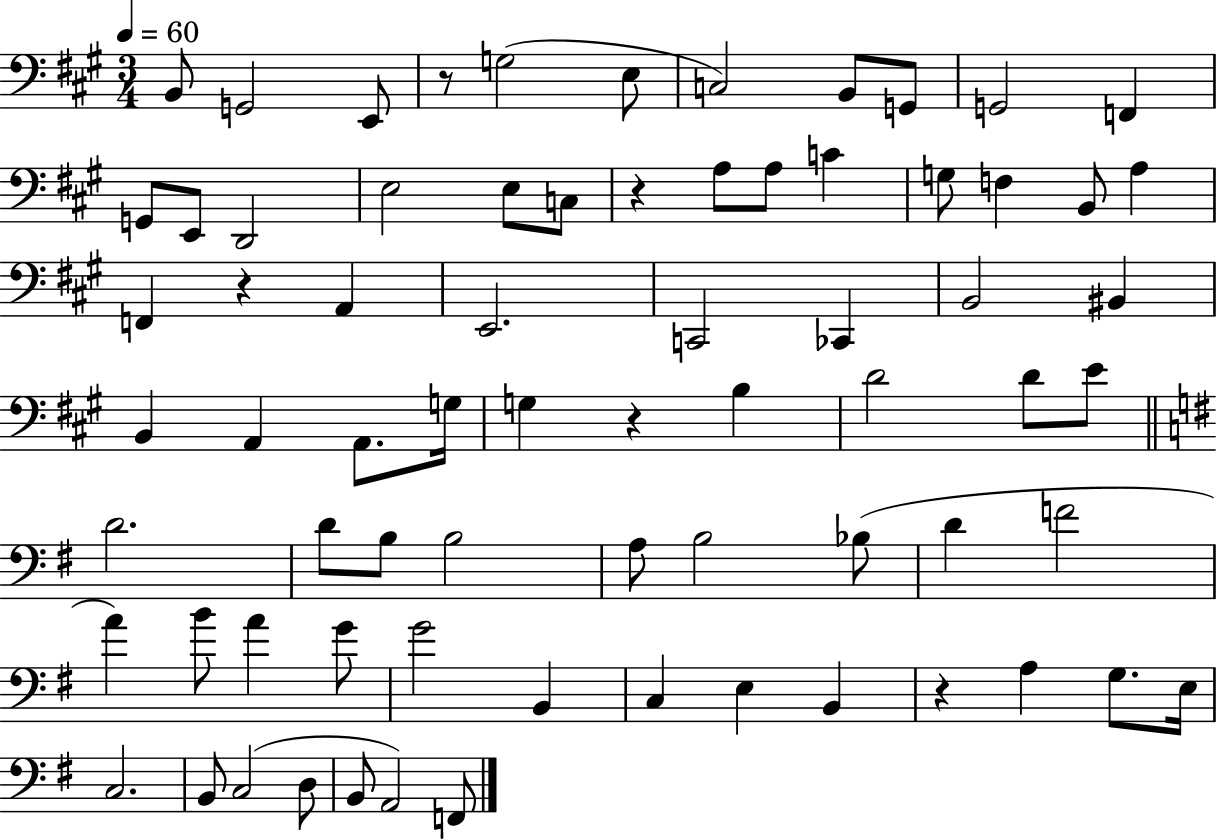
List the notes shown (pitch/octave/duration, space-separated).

B2/e G2/h E2/e R/e G3/h E3/e C3/h B2/e G2/e G2/h F2/q G2/e E2/e D2/h E3/h E3/e C3/e R/q A3/e A3/e C4/q G3/e F3/q B2/e A3/q F2/q R/q A2/q E2/h. C2/h Cb2/q B2/h B#2/q B2/q A2/q A2/e. G3/s G3/q R/q B3/q D4/h D4/e E4/e D4/h. D4/e B3/e B3/h A3/e B3/h Bb3/e D4/q F4/h A4/q B4/e A4/q G4/e G4/h B2/q C3/q E3/q B2/q R/q A3/q G3/e. E3/s C3/h. B2/e C3/h D3/e B2/e A2/h F2/e